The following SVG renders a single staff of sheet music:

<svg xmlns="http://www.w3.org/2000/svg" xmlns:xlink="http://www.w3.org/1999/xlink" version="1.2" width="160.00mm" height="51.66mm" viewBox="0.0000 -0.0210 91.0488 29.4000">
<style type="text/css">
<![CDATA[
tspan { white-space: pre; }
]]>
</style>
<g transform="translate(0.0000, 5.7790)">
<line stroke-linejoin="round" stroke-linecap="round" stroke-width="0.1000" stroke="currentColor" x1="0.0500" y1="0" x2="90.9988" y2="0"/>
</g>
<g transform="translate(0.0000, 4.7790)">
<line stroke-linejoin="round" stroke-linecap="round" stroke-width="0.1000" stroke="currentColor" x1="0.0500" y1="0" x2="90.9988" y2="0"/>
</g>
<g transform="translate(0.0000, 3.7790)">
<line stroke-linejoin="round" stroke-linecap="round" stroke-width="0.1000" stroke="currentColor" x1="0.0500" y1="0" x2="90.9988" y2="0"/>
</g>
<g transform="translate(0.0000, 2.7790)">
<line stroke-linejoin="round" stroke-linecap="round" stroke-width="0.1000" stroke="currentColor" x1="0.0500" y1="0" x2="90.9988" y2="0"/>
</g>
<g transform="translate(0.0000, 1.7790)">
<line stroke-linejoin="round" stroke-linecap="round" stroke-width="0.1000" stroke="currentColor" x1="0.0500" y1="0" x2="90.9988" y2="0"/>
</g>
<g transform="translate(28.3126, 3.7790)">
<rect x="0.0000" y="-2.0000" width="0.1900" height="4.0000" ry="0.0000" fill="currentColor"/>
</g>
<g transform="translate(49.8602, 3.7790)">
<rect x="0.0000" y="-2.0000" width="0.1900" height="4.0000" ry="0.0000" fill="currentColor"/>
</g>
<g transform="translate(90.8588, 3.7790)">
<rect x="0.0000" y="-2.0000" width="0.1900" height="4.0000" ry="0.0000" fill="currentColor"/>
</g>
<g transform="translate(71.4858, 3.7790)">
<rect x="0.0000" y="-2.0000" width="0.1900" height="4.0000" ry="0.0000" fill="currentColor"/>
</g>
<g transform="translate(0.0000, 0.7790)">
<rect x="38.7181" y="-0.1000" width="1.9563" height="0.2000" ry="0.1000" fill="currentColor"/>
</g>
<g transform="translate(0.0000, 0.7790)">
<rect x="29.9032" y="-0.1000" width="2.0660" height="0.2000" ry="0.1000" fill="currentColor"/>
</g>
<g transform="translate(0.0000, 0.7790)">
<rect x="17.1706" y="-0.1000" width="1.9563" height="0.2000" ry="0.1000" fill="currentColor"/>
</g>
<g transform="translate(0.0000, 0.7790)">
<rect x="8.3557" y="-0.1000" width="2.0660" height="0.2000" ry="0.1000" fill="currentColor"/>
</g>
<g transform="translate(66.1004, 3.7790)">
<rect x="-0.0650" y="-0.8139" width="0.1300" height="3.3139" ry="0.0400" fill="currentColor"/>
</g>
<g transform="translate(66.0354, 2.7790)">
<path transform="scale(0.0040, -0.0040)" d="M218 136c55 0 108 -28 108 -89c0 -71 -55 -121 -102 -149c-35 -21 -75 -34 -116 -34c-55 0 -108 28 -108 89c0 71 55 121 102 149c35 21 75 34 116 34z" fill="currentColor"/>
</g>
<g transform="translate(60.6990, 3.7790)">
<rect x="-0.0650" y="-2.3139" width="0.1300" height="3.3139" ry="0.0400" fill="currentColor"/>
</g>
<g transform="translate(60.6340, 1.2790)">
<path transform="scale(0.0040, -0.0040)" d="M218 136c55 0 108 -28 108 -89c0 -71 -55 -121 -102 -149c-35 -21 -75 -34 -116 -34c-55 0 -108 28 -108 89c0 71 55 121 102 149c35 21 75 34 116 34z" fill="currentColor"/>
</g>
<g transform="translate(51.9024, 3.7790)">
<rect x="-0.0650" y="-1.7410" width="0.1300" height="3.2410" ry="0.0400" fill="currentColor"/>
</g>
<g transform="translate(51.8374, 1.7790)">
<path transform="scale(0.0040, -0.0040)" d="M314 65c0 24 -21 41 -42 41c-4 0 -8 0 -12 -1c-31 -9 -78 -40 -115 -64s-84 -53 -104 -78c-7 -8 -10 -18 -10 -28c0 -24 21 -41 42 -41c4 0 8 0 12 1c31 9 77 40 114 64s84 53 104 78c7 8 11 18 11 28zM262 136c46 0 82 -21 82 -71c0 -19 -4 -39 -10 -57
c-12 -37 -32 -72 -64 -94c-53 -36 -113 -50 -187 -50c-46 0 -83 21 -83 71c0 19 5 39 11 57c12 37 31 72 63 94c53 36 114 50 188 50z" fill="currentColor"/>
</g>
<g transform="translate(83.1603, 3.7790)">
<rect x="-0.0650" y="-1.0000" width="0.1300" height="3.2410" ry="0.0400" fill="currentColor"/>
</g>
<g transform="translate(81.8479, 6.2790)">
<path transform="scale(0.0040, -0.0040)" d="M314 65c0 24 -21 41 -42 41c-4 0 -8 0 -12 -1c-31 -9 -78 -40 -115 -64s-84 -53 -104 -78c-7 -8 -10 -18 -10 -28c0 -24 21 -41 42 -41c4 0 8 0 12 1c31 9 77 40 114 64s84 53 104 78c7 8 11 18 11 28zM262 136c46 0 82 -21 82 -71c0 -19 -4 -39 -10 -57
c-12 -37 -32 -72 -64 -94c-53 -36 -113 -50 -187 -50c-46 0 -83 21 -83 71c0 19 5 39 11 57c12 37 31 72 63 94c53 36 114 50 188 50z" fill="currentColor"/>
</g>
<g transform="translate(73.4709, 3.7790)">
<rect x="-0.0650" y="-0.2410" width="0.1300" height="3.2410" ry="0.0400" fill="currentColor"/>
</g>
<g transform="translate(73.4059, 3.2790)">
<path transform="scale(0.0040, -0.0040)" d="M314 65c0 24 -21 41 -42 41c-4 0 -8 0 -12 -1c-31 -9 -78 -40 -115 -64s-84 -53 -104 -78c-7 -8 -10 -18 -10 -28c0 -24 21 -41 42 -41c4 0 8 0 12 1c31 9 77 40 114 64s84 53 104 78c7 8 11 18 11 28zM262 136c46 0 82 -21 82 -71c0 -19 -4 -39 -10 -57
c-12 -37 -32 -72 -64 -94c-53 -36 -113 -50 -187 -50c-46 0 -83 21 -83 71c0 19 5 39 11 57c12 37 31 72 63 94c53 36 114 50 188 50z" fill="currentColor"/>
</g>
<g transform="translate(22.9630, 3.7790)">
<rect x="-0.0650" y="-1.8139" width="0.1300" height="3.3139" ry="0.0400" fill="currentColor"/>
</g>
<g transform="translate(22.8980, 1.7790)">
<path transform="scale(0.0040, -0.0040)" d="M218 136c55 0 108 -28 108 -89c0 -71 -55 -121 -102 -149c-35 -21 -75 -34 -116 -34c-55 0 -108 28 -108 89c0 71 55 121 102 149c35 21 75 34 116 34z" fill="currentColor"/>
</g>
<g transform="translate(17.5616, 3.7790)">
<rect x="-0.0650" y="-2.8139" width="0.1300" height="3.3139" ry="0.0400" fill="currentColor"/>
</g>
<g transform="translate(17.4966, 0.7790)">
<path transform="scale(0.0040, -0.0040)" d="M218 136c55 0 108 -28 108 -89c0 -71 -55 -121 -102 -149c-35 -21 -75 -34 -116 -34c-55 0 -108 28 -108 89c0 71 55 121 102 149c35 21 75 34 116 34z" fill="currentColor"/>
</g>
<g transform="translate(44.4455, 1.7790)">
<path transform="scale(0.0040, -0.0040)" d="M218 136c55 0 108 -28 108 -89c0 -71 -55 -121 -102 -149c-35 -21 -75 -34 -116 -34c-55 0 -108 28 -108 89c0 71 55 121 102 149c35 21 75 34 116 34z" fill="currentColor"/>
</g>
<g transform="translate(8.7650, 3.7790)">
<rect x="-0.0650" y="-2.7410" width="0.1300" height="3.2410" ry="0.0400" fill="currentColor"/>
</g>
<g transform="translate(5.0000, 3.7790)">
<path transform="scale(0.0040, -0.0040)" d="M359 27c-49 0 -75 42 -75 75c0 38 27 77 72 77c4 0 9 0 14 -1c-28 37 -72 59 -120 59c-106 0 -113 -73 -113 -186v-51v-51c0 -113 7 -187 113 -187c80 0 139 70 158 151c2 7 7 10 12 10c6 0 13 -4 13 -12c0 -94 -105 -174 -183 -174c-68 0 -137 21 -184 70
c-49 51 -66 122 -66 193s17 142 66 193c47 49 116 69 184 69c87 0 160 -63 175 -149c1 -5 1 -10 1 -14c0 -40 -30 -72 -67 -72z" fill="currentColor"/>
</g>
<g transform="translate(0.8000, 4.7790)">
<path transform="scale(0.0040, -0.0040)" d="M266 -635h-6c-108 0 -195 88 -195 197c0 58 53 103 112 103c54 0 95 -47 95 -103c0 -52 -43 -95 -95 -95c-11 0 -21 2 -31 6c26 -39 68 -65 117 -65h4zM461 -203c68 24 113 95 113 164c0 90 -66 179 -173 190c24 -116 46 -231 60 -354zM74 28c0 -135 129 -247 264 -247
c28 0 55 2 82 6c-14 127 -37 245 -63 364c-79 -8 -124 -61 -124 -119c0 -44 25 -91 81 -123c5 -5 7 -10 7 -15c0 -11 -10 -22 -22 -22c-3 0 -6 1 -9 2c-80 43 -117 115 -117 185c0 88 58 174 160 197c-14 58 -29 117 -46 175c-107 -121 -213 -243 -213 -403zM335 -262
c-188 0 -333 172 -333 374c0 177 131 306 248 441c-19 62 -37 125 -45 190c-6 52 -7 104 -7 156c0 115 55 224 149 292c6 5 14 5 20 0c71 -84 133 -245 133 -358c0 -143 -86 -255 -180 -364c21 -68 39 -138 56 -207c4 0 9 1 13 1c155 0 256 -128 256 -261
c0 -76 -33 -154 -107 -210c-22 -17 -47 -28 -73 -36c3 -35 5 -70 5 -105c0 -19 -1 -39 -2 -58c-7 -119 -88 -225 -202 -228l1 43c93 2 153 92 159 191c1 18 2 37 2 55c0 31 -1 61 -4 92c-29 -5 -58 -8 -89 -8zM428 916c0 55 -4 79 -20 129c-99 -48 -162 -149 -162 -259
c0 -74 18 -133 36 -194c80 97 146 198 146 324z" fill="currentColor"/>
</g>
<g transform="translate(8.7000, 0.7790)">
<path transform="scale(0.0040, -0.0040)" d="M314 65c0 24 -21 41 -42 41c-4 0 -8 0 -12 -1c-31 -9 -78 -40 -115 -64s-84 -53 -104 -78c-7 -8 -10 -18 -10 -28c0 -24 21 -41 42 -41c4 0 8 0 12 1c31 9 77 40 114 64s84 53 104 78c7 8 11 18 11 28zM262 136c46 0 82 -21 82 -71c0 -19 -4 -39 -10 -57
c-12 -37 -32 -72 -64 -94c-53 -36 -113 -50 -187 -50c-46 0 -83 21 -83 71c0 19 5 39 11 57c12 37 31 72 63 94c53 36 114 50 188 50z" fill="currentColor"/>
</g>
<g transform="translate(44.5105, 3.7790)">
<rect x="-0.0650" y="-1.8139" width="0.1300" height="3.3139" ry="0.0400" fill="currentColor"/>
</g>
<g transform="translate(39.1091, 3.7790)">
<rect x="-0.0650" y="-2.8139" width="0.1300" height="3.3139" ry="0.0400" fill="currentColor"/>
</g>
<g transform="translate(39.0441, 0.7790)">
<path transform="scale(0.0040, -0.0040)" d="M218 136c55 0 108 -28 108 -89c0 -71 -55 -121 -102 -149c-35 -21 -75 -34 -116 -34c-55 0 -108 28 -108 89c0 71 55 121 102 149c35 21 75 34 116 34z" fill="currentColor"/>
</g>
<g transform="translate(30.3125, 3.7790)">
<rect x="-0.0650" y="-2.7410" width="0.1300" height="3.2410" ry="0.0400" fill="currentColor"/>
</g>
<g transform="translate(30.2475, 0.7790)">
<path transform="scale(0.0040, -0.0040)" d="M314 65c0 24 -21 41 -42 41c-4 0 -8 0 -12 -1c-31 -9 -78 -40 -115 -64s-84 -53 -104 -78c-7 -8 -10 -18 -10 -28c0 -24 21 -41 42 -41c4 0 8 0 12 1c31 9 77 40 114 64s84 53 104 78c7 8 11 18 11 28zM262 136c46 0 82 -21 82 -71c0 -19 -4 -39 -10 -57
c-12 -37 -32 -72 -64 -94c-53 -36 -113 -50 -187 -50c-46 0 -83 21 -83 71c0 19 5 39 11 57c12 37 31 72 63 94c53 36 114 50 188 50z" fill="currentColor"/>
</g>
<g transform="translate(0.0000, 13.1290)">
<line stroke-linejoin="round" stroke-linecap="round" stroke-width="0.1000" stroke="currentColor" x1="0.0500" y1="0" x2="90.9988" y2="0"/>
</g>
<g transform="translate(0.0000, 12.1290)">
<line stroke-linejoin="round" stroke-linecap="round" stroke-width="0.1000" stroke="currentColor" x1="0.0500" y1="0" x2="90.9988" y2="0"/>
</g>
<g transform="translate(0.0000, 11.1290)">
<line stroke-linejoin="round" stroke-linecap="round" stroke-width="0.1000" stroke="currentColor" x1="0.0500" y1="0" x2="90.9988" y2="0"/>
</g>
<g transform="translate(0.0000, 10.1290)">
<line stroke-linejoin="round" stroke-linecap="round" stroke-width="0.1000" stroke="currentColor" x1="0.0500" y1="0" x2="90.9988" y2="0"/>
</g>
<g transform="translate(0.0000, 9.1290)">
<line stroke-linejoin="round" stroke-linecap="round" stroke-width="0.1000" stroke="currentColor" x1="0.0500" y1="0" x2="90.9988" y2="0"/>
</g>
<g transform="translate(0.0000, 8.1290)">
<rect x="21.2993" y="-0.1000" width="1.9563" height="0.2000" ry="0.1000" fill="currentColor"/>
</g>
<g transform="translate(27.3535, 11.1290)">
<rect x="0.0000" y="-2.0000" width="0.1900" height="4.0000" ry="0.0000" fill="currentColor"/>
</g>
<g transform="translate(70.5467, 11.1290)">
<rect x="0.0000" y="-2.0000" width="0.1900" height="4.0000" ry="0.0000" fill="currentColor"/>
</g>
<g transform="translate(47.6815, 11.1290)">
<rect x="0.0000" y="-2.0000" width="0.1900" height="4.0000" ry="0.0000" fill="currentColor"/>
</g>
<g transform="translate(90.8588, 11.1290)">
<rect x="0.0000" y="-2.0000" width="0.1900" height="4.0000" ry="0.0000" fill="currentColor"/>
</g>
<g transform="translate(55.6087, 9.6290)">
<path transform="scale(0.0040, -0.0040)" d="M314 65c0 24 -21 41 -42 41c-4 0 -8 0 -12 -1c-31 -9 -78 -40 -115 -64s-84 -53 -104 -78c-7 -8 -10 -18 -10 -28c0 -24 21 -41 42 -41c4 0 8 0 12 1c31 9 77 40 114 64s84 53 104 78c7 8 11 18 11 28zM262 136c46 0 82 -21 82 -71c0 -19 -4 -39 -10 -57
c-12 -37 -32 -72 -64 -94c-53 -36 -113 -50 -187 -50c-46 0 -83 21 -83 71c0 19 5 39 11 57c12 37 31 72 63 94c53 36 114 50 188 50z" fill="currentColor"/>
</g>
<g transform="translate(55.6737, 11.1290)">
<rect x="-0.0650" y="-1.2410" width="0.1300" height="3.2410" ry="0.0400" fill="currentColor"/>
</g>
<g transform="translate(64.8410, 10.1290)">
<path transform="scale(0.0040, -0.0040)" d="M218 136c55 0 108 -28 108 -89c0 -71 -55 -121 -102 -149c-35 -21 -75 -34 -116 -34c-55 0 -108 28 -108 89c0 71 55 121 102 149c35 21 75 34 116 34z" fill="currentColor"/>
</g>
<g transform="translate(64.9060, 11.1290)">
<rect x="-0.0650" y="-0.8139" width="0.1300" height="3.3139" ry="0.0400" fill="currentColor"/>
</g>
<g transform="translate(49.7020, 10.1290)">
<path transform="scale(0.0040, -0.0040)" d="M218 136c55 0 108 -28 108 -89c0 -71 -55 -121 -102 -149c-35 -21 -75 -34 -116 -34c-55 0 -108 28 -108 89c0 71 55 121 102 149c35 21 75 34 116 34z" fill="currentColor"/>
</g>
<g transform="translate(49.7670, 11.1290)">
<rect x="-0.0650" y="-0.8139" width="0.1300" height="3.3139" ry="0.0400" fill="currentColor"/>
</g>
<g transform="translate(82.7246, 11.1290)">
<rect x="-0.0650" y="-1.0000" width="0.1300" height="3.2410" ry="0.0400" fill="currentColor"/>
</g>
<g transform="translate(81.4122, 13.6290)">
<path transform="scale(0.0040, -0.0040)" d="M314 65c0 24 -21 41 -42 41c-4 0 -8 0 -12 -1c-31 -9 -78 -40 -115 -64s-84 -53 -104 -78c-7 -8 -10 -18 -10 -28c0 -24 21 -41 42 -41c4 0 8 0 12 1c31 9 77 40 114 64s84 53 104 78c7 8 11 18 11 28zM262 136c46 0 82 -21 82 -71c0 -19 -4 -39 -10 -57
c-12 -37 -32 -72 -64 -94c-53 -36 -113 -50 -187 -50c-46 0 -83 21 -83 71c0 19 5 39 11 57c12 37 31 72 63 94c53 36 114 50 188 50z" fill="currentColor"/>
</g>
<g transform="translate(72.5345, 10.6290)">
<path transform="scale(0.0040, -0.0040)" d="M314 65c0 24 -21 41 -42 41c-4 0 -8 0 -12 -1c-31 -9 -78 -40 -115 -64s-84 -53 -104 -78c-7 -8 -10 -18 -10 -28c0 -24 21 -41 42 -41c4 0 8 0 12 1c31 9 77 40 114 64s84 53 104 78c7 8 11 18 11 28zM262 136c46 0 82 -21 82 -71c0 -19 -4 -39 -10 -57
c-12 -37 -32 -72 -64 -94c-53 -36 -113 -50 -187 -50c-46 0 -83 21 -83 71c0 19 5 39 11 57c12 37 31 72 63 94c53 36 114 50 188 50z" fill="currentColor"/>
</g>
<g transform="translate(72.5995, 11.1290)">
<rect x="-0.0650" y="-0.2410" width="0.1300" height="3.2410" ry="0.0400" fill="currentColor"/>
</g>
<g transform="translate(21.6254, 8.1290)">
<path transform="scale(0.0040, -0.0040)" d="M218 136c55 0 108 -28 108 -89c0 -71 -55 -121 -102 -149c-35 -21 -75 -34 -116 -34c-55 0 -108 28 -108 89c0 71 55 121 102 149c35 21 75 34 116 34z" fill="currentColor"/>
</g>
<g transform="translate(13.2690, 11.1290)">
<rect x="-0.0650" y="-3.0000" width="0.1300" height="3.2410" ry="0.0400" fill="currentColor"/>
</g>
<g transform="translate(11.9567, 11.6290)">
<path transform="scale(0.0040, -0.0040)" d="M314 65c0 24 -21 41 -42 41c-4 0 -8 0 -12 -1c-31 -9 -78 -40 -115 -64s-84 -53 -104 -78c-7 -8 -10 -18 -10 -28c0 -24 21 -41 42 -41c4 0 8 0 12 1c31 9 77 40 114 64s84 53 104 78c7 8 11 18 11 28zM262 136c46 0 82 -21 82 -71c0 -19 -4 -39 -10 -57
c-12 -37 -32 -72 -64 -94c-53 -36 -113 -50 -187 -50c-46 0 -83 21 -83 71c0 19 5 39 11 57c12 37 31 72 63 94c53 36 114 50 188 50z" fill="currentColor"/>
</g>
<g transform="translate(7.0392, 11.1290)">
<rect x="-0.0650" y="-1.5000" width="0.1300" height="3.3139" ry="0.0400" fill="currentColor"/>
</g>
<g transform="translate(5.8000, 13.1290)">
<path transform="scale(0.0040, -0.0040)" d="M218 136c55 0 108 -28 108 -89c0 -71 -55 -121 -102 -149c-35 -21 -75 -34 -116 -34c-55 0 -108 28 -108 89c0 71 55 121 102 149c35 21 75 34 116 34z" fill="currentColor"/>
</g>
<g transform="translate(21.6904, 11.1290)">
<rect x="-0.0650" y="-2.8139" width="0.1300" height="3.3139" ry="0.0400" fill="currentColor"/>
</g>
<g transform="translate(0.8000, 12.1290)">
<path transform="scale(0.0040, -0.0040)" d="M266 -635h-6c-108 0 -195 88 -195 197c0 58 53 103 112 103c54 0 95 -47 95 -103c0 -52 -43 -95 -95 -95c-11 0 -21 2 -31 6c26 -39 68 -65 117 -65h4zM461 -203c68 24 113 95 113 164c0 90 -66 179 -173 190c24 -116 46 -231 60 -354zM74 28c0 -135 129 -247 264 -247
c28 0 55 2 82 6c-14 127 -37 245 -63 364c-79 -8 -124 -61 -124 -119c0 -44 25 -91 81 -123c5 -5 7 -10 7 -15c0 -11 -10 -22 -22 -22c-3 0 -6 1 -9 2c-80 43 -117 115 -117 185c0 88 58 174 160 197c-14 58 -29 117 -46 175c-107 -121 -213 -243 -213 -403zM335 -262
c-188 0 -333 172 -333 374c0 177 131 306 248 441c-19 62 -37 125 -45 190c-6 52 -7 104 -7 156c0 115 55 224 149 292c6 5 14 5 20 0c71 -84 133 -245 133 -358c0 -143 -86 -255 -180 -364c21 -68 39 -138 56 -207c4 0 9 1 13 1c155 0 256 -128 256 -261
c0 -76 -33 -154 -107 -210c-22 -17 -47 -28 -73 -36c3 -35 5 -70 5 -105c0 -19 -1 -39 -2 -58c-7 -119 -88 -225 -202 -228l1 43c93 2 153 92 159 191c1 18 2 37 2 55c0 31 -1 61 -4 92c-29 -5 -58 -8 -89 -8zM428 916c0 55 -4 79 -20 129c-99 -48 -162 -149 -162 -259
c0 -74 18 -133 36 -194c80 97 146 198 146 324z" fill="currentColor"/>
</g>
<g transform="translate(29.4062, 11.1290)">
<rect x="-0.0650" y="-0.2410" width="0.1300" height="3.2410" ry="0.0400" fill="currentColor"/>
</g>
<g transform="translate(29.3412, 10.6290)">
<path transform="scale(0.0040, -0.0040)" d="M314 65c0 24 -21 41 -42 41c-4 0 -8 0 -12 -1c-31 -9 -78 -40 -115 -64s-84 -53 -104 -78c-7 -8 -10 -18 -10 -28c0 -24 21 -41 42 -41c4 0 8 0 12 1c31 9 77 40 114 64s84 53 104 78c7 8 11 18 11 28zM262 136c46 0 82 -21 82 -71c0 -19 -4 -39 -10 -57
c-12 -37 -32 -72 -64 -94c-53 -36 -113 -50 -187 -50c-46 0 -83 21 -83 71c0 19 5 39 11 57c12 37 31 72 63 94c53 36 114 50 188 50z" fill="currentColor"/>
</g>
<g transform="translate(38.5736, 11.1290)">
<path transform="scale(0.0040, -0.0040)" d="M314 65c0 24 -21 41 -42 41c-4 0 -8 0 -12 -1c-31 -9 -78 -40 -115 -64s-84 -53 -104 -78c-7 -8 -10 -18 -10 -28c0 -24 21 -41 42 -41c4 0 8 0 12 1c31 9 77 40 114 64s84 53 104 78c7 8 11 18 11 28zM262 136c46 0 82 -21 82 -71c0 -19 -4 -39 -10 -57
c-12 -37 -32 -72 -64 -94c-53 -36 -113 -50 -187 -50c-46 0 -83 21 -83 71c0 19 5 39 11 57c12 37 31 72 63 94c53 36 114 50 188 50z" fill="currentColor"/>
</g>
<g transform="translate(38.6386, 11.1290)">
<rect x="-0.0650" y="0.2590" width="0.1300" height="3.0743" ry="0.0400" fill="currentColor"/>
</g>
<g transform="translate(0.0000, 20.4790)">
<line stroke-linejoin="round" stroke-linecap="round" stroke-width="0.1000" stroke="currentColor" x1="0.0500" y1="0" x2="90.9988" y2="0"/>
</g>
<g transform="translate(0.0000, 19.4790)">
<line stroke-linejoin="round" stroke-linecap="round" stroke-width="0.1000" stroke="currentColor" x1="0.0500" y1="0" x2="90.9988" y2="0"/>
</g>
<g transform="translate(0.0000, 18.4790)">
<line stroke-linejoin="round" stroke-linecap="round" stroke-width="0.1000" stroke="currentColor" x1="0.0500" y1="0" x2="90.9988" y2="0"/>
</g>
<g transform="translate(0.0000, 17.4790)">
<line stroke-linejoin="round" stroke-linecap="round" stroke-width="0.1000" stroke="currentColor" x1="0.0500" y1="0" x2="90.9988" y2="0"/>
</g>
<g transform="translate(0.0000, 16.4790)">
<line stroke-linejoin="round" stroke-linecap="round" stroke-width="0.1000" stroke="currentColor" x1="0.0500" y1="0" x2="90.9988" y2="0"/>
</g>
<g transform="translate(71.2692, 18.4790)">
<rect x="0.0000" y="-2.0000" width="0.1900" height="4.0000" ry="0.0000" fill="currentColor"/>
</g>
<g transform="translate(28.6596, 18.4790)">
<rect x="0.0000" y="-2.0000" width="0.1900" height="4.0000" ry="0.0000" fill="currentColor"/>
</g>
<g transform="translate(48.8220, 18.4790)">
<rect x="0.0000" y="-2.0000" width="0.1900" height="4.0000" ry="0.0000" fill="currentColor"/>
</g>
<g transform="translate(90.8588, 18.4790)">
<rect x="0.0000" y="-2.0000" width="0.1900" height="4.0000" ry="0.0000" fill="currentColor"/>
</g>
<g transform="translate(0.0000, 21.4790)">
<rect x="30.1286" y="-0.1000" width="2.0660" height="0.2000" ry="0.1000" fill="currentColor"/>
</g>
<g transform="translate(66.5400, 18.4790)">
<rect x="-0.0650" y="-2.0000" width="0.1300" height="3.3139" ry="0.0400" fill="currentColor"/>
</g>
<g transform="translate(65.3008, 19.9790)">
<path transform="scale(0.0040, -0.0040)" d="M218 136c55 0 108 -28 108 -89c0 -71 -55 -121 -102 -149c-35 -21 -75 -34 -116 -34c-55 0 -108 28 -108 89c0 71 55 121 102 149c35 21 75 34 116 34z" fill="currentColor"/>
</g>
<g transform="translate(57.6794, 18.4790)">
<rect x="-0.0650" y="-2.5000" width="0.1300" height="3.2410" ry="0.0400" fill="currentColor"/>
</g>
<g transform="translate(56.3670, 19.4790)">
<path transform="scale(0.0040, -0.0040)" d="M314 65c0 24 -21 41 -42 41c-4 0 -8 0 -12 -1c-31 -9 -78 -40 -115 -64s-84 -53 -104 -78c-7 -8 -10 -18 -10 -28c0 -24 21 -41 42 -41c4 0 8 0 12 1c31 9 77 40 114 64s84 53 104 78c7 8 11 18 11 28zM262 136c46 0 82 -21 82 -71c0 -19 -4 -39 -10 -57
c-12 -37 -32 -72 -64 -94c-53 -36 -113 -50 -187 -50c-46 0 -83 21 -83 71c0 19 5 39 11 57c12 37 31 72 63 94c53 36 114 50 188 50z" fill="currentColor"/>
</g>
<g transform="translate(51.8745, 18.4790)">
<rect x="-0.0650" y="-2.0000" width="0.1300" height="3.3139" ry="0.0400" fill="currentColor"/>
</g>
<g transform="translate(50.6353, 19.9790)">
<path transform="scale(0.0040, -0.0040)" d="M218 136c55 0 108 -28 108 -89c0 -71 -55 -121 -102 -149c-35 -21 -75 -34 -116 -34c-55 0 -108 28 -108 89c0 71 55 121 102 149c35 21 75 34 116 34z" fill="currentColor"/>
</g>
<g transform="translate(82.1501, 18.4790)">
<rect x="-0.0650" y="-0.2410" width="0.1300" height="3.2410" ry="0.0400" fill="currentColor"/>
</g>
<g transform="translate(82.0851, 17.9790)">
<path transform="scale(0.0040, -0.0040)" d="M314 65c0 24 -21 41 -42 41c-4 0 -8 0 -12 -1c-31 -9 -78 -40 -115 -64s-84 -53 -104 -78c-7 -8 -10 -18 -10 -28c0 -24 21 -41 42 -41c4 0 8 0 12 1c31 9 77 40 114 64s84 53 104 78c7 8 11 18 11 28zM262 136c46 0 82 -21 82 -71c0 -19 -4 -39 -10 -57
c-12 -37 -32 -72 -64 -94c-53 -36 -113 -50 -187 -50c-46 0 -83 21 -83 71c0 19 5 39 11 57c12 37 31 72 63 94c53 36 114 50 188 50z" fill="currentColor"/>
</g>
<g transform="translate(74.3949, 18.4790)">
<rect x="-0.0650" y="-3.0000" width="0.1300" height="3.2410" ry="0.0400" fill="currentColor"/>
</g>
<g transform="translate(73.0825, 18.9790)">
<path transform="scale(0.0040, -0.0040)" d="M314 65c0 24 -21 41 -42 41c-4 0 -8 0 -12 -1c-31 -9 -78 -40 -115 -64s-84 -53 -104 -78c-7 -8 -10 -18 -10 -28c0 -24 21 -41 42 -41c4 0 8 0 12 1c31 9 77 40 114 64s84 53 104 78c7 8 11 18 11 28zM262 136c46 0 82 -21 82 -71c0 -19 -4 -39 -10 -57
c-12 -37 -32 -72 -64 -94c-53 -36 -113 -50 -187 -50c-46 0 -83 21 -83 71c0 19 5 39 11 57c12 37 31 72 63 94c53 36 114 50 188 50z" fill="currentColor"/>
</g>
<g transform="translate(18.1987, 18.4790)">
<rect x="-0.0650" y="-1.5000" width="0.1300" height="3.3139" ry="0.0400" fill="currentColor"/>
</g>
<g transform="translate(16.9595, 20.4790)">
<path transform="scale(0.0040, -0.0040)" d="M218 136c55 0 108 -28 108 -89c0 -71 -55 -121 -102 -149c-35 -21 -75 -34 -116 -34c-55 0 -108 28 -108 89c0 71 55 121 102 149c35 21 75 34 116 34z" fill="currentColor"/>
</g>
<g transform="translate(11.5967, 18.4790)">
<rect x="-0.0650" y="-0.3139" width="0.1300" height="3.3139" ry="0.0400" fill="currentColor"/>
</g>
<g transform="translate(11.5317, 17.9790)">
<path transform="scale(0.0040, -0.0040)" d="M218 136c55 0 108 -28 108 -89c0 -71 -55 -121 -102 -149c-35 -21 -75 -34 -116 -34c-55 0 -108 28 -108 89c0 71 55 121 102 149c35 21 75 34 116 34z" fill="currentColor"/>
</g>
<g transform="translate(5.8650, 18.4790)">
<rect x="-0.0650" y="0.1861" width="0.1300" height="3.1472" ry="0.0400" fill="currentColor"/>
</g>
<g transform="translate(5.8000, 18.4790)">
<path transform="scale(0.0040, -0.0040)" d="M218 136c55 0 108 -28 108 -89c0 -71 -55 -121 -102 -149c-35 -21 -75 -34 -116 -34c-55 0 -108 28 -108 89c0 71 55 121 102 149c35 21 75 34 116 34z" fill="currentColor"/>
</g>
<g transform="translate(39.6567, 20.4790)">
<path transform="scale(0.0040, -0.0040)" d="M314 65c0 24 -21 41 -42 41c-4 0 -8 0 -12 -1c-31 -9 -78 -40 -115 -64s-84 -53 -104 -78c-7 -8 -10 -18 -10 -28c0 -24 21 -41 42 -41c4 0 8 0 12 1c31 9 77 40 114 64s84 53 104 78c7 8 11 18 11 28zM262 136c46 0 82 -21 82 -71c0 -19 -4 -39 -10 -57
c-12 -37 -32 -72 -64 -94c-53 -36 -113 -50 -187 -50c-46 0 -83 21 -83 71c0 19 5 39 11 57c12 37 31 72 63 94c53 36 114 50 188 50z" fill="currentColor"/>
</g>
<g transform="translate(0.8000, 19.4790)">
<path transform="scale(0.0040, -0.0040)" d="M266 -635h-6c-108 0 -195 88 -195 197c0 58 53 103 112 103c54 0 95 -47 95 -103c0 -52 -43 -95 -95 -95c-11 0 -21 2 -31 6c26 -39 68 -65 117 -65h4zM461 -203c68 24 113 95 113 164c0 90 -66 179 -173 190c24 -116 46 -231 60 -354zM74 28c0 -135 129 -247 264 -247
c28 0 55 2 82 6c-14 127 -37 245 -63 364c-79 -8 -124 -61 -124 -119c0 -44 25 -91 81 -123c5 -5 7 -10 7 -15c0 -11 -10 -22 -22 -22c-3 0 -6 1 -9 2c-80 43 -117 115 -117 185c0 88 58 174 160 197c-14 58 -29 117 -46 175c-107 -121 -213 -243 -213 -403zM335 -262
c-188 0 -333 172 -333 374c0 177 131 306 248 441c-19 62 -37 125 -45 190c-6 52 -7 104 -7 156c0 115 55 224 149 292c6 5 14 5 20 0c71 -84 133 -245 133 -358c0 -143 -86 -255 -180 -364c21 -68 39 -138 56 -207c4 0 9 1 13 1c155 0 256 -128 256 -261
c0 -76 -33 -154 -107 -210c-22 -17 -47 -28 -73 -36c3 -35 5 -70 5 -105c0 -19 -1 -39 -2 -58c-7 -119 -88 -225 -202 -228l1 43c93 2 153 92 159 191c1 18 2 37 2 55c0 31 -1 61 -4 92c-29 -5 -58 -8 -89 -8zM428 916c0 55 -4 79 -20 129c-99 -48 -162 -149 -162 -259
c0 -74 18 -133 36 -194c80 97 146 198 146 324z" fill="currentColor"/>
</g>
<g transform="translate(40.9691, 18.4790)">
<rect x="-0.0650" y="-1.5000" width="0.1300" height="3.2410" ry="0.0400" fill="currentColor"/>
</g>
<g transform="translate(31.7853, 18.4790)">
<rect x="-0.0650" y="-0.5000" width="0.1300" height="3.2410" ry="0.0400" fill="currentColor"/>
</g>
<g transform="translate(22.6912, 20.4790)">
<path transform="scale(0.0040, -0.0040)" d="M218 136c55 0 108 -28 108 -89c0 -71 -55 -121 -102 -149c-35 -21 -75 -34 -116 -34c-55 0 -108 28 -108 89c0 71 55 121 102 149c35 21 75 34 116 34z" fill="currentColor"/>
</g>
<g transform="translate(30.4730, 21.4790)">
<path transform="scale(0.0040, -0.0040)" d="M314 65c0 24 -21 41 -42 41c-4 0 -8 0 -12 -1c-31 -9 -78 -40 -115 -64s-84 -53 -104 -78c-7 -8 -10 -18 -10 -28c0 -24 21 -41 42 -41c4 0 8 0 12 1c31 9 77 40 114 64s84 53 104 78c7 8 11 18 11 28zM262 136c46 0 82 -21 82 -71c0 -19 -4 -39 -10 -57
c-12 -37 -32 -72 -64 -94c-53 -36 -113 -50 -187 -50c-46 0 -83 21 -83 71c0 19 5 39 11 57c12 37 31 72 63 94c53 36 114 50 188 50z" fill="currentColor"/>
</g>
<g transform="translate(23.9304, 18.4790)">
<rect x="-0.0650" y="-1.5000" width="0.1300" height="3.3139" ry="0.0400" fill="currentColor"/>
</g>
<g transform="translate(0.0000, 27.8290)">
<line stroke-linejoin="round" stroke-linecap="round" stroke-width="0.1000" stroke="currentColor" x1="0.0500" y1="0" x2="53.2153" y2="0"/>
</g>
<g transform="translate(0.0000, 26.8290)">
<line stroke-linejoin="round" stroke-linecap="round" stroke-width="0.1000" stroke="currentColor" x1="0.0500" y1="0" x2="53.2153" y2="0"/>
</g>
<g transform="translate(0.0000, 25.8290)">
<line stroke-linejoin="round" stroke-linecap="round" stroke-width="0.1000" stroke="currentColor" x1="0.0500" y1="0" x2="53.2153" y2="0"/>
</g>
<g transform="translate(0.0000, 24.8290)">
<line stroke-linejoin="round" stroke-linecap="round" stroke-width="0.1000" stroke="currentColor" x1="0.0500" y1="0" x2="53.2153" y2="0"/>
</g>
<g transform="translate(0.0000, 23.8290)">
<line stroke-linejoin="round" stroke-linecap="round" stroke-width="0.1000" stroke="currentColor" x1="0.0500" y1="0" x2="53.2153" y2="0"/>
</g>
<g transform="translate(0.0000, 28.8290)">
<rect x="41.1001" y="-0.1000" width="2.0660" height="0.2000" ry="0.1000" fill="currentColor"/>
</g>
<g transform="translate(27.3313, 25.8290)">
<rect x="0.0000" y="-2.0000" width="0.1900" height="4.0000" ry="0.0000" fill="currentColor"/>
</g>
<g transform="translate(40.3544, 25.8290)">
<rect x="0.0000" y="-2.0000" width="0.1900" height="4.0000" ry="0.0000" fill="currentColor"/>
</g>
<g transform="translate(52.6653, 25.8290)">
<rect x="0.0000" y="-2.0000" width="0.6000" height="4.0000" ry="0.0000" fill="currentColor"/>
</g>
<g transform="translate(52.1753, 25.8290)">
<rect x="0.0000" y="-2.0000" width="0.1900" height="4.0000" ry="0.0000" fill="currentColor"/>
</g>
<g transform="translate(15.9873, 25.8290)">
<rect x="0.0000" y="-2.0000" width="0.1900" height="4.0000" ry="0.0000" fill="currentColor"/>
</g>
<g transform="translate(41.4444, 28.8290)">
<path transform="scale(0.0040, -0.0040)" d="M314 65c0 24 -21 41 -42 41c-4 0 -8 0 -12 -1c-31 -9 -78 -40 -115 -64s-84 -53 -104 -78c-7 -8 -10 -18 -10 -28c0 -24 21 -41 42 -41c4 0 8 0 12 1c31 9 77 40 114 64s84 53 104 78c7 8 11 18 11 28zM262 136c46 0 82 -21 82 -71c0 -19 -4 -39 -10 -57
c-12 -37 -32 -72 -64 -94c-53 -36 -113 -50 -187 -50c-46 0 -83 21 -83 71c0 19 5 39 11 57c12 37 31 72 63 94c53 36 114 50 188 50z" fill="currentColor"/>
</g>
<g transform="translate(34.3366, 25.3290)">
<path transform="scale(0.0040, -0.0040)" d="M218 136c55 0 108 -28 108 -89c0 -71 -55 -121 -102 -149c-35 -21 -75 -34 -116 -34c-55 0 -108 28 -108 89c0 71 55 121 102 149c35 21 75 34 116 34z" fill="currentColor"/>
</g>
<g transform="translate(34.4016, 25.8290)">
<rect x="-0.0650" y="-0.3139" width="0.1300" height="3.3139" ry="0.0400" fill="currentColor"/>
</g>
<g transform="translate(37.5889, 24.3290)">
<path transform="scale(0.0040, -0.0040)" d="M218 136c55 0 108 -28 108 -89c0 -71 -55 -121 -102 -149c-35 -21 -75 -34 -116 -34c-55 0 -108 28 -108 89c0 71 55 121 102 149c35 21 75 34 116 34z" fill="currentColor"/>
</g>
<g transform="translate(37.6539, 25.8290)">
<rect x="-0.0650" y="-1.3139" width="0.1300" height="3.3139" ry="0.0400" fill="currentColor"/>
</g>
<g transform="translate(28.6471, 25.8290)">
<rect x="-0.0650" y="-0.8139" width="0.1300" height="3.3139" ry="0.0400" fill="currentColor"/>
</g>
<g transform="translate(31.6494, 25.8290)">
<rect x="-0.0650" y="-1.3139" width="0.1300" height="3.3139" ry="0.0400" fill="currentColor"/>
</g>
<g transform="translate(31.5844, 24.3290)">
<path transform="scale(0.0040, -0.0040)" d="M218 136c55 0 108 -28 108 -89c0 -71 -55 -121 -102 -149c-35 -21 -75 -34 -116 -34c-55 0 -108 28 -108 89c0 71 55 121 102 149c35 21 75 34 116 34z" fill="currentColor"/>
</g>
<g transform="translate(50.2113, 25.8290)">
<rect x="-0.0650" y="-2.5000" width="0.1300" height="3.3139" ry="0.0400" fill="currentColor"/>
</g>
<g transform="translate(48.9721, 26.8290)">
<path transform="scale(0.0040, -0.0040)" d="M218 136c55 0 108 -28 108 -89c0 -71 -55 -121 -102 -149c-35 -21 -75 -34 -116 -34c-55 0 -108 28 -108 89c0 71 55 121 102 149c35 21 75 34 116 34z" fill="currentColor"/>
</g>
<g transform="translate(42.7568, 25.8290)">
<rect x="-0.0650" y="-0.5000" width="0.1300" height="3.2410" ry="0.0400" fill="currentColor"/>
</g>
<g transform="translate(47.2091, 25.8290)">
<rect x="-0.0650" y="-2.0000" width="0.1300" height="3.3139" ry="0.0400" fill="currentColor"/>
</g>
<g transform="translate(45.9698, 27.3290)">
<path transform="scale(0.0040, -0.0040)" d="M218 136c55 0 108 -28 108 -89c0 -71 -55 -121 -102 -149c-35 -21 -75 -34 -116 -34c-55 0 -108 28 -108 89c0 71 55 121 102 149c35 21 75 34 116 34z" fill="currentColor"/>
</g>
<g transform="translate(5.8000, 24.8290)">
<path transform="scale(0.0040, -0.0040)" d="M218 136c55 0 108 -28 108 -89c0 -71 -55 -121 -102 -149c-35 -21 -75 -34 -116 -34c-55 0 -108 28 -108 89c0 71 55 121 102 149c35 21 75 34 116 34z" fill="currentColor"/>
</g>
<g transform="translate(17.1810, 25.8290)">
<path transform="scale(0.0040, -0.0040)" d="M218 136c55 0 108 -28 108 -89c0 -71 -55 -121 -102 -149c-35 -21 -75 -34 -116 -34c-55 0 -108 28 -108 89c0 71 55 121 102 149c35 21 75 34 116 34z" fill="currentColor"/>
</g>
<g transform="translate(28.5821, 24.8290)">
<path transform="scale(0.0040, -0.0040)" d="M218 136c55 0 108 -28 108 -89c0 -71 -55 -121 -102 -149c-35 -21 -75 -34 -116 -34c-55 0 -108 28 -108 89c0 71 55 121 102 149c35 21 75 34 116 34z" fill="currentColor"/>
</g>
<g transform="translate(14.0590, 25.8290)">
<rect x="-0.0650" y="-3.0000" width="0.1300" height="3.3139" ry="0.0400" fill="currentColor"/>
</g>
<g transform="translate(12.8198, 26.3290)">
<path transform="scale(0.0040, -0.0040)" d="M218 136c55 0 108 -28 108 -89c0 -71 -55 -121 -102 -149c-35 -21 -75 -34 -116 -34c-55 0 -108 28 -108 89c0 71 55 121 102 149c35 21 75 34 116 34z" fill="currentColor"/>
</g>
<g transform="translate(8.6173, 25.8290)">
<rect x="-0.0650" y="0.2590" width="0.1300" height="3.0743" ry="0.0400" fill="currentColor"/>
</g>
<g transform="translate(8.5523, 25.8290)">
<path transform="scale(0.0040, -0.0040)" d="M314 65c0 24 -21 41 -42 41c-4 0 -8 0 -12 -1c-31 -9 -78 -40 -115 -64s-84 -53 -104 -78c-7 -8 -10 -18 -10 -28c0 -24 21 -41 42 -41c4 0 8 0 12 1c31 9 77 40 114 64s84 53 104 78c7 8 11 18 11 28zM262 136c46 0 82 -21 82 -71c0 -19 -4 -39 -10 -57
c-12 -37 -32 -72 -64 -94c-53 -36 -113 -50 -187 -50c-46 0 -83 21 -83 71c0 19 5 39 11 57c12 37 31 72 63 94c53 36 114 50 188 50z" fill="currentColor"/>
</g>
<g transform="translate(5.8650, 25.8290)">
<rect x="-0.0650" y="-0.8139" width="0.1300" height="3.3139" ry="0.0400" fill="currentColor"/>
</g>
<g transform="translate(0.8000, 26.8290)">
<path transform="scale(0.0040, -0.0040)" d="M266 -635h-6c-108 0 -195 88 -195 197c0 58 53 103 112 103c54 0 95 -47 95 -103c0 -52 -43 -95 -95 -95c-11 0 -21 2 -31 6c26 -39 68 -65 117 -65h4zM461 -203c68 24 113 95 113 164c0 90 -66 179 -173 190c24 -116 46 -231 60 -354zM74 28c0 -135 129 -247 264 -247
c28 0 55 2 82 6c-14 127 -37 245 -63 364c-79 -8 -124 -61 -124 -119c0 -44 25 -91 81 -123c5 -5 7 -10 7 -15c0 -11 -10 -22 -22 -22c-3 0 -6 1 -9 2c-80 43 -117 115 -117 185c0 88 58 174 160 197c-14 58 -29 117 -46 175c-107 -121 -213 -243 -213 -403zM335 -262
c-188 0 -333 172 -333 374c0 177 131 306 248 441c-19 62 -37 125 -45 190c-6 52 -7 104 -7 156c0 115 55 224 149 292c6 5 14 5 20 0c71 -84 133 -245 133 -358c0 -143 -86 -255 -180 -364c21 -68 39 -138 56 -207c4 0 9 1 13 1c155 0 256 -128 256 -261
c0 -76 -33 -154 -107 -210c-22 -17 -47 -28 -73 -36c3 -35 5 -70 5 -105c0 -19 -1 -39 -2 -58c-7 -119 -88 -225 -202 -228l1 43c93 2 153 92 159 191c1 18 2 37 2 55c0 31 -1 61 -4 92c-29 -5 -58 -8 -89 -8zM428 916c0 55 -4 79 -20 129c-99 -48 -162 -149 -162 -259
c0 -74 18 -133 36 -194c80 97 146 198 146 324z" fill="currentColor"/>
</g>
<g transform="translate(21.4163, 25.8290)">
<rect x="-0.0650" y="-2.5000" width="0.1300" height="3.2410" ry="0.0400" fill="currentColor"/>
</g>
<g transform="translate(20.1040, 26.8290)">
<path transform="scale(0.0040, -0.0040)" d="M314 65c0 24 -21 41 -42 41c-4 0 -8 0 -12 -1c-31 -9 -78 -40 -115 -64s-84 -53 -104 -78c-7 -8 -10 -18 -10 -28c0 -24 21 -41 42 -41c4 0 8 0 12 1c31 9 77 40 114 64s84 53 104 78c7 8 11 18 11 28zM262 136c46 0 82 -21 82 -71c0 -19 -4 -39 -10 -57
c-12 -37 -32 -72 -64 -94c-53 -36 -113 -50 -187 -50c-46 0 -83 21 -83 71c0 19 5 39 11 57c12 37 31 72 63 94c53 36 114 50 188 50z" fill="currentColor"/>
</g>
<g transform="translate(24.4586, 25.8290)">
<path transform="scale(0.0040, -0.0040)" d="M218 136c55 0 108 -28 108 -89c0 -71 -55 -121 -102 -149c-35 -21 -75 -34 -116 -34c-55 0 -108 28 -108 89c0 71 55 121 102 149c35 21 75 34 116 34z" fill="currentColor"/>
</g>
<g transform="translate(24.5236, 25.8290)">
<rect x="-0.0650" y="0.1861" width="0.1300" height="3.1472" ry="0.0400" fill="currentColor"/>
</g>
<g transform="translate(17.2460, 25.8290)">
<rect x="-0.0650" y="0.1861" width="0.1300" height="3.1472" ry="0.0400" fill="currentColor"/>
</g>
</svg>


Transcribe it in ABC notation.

X:1
T:
M:C
L:1/8
K:C
a4 a2 f2 | a4 a2 f2 | f4 g2 d2 | c4 D4 |
E2 A4 a2 | c4 B4 | d2 e4 d2 | c4 D4 |
B2 c2 E2 E2 | C4 E4 | F2 G4 F2 | A4 c4 |
d2 B4 A2 | B2 G4 B2 | d2 e2 c2 e2 | C4 F2 G2 |]